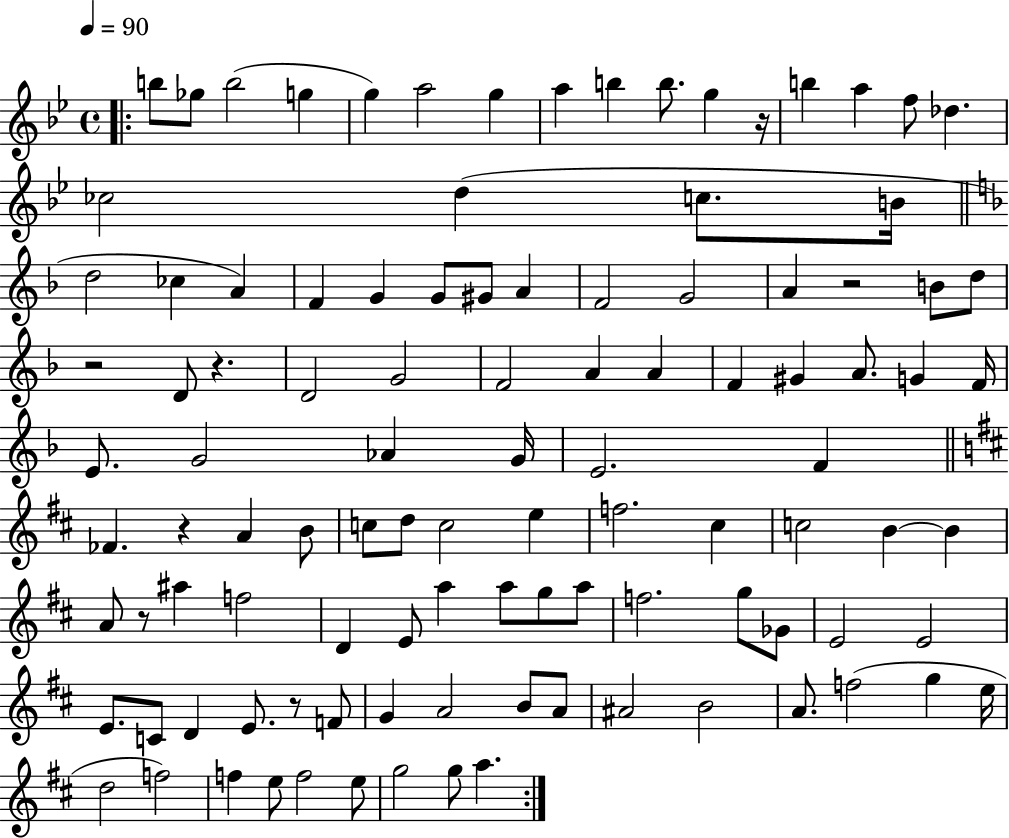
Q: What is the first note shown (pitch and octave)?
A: B5